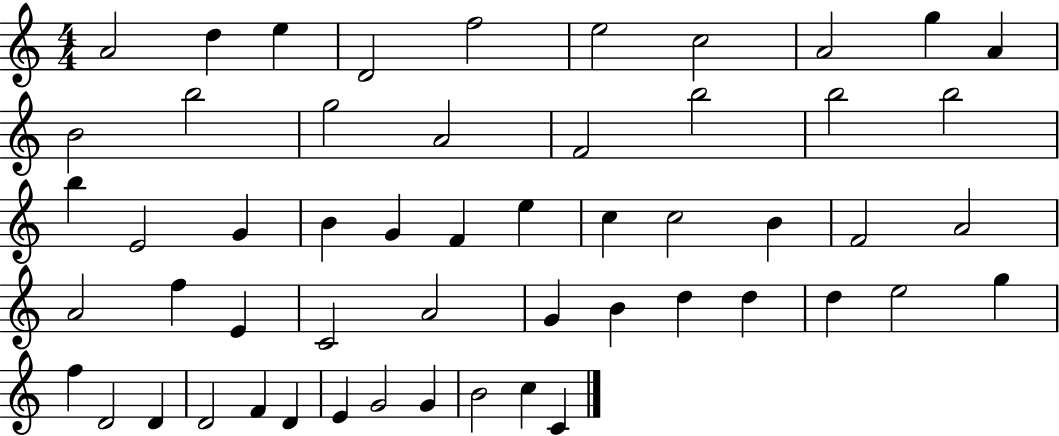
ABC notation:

X:1
T:
M:4/4
L:1/8
K:C
A4 d2 e2 | D4 f4 | e4 c4 | A4 g2 A2 |
B4 b4 | g4 A4 | F4 b4 | b4 b4 |
b2 E4 G2 | B2 G2 F2 e2 | c2 c4 B2 | F4 A4 |
A4 f2 E2 | C4 A4 | G2 B2 d2 d2 | d2 e4 g2 |
f2 D4 D2 | D4 F2 D2 | E2 G4 G2 | B4 c2 C2 |]